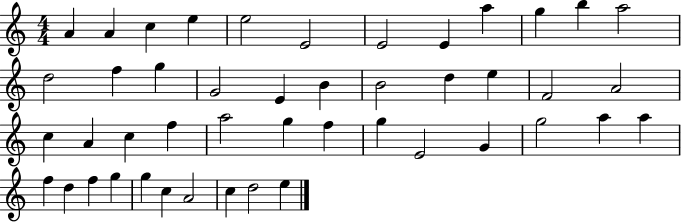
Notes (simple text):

A4/q A4/q C5/q E5/q E5/h E4/h E4/h E4/q A5/q G5/q B5/q A5/h D5/h F5/q G5/q G4/h E4/q B4/q B4/h D5/q E5/q F4/h A4/h C5/q A4/q C5/q F5/q A5/h G5/q F5/q G5/q E4/h G4/q G5/h A5/q A5/q F5/q D5/q F5/q G5/q G5/q C5/q A4/h C5/q D5/h E5/q